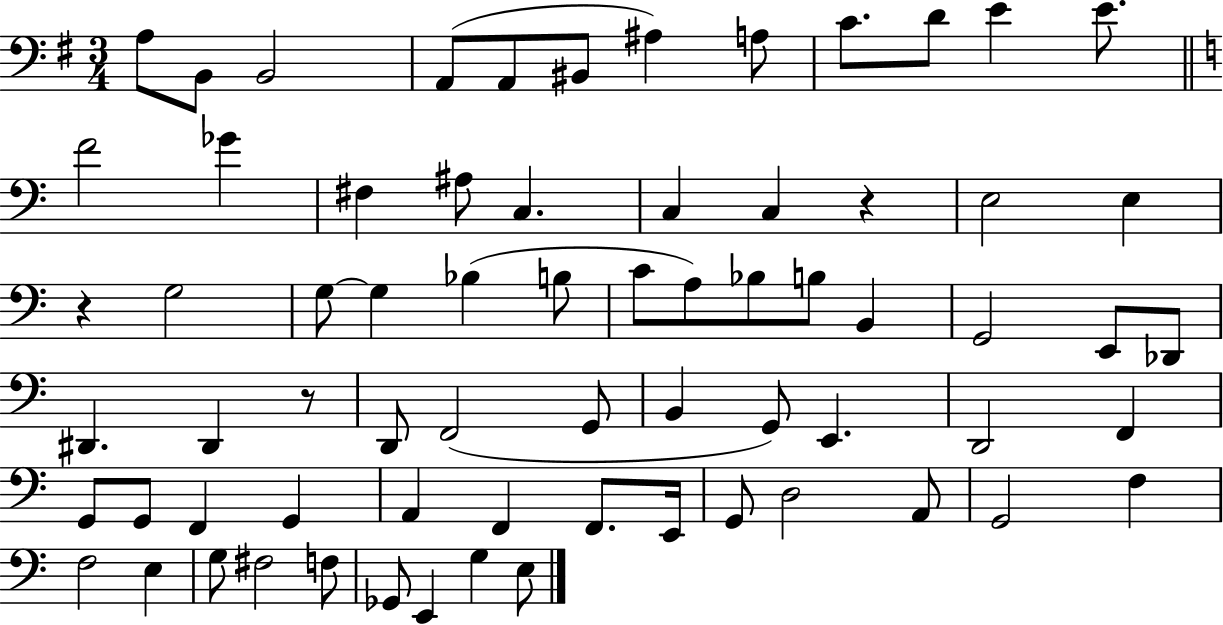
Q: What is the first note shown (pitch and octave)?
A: A3